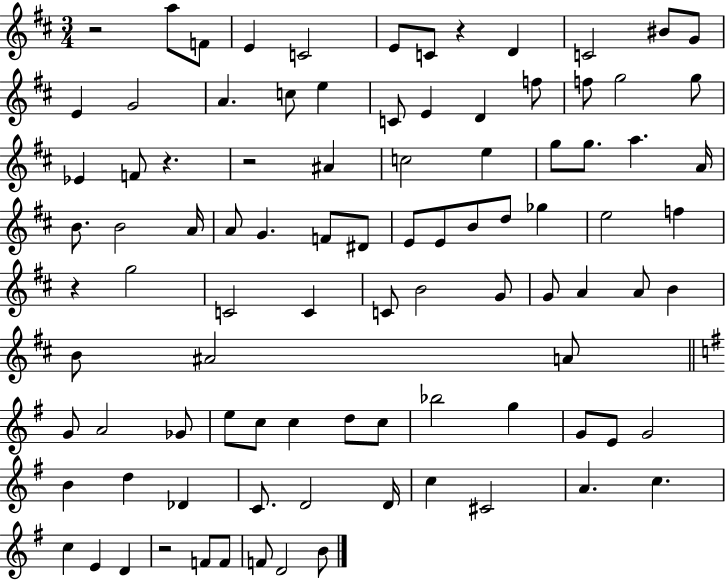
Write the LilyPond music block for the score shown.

{
  \clef treble
  \numericTimeSignature
  \time 3/4
  \key d \major
  r2 a''8 f'8 | e'4 c'2 | e'8 c'8 r4 d'4 | c'2 bis'8 g'8 | \break e'4 g'2 | a'4. c''8 e''4 | c'8 e'4 d'4 f''8 | f''8 g''2 g''8 | \break ees'4 f'8 r4. | r2 ais'4 | c''2 e''4 | g''8 g''8. a''4. a'16 | \break b'8. b'2 a'16 | a'8 g'4. f'8 dis'8 | e'8 e'8 b'8 d''8 ges''4 | e''2 f''4 | \break r4 g''2 | c'2 c'4 | c'8 b'2 g'8 | g'8 a'4 a'8 b'4 | \break b'8 ais'2 a'8 | \bar "||" \break \key e \minor g'8 a'2 ges'8 | e''8 c''8 c''4 d''8 c''8 | bes''2 g''4 | g'8 e'8 g'2 | \break b'4 d''4 des'4 | c'8. d'2 d'16 | c''4 cis'2 | a'4. c''4. | \break c''4 e'4 d'4 | r2 f'8 f'8 | f'8 d'2 b'8 | \bar "|."
}